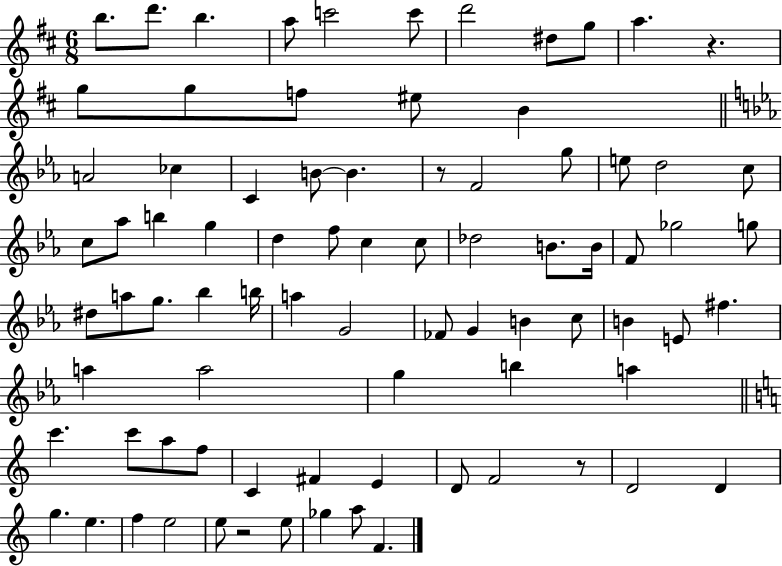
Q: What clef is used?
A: treble